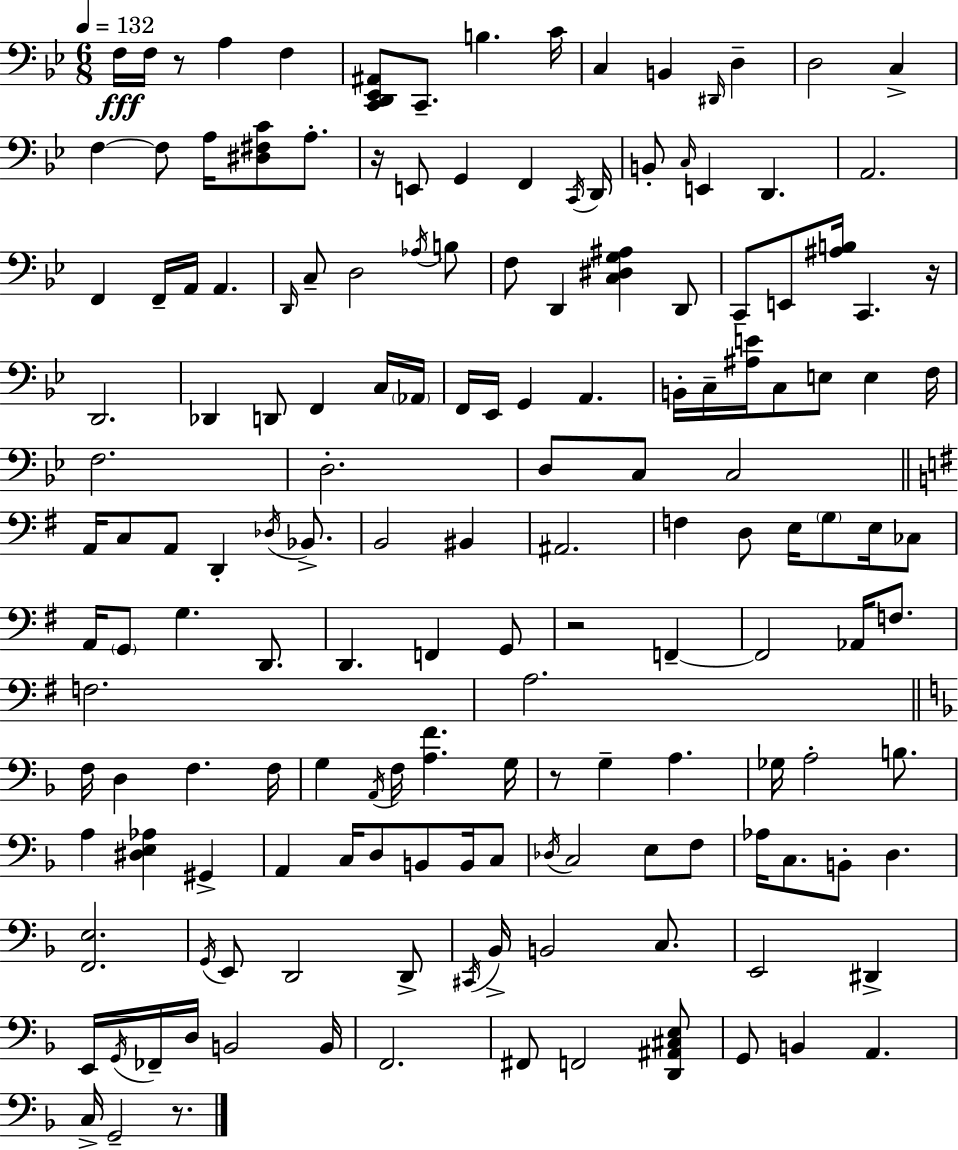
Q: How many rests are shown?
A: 6